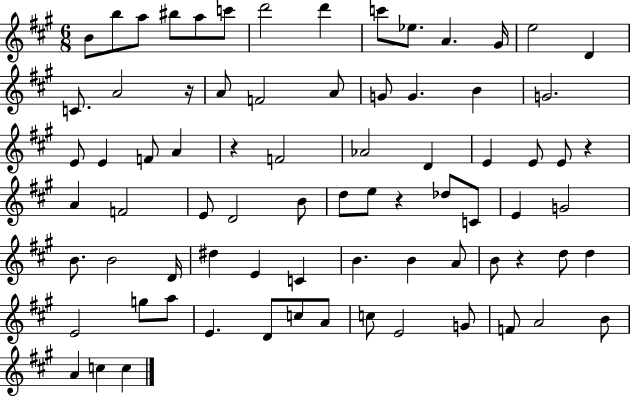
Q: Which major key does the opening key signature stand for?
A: A major